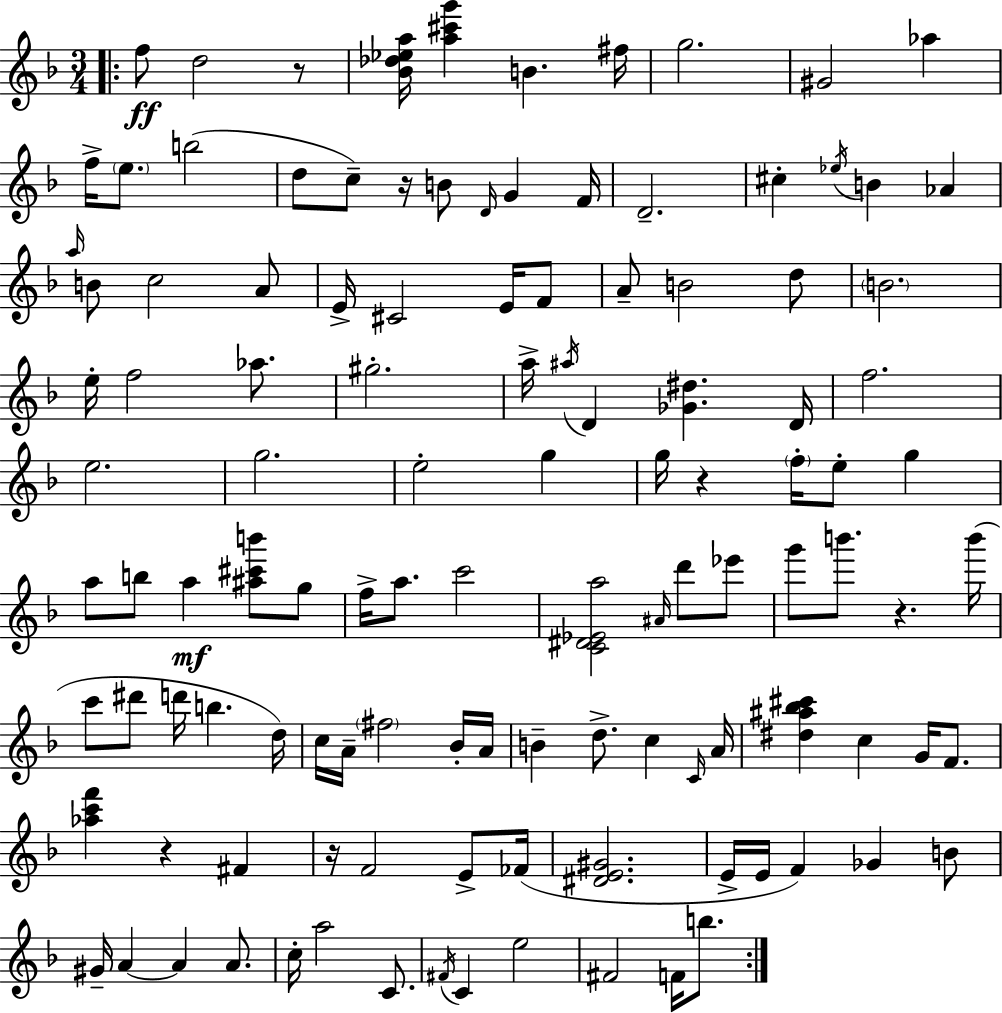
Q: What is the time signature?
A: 3/4